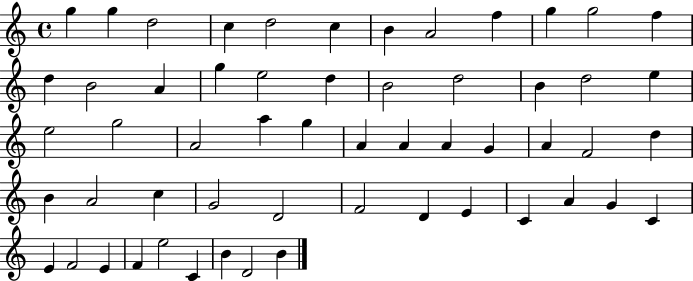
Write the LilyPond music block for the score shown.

{
  \clef treble
  \time 4/4
  \defaultTimeSignature
  \key c \major
  g''4 g''4 d''2 | c''4 d''2 c''4 | b'4 a'2 f''4 | g''4 g''2 f''4 | \break d''4 b'2 a'4 | g''4 e''2 d''4 | b'2 d''2 | b'4 d''2 e''4 | \break e''2 g''2 | a'2 a''4 g''4 | a'4 a'4 a'4 g'4 | a'4 f'2 d''4 | \break b'4 a'2 c''4 | g'2 d'2 | f'2 d'4 e'4 | c'4 a'4 g'4 c'4 | \break e'4 f'2 e'4 | f'4 e''2 c'4 | b'4 d'2 b'4 | \bar "|."
}